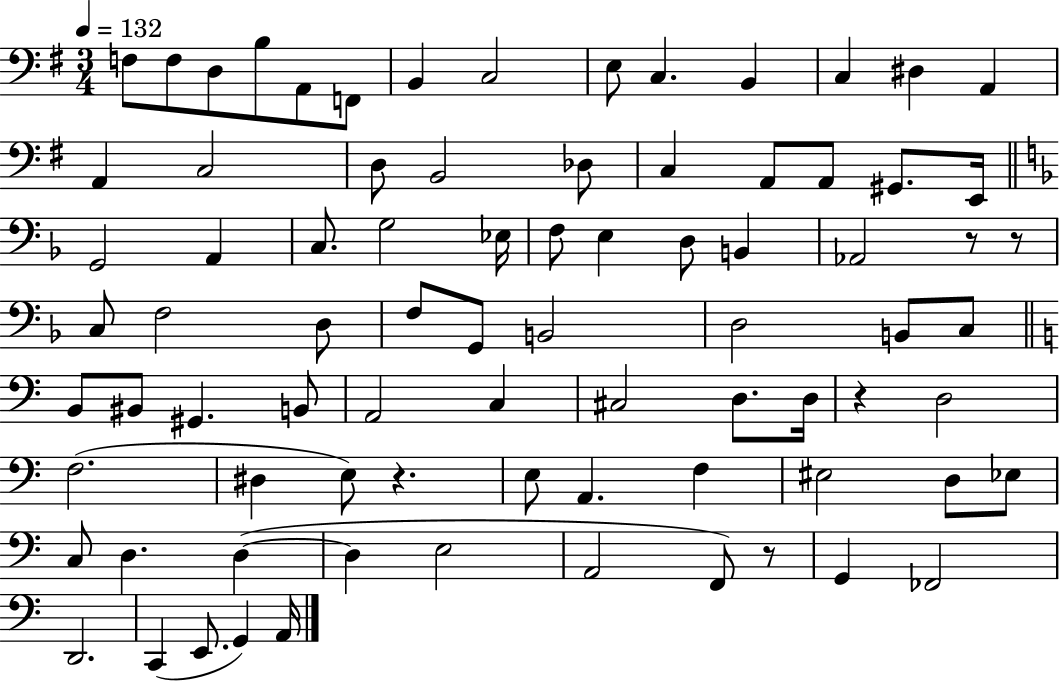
{
  \clef bass
  \numericTimeSignature
  \time 3/4
  \key g \major
  \tempo 4 = 132
  f8 f8 d8 b8 a,8 f,8 | b,4 c2 | e8 c4. b,4 | c4 dis4 a,4 | \break a,4 c2 | d8 b,2 des8 | c4 a,8 a,8 gis,8. e,16 | \bar "||" \break \key f \major g,2 a,4 | c8. g2 ees16 | f8 e4 d8 b,4 | aes,2 r8 r8 | \break c8 f2 d8 | f8 g,8 b,2 | d2 b,8 c8 | \bar "||" \break \key a \minor b,8 bis,8 gis,4. b,8 | a,2 c4 | cis2 d8. d16 | r4 d2 | \break f2.( | dis4 e8) r4. | e8 a,4. f4 | eis2 d8 ees8 | \break c8 d4. d4~( | d4 e2 | a,2 f,8) r8 | g,4 fes,2 | \break d,2. | c,4( e,8. g,4) a,16 | \bar "|."
}